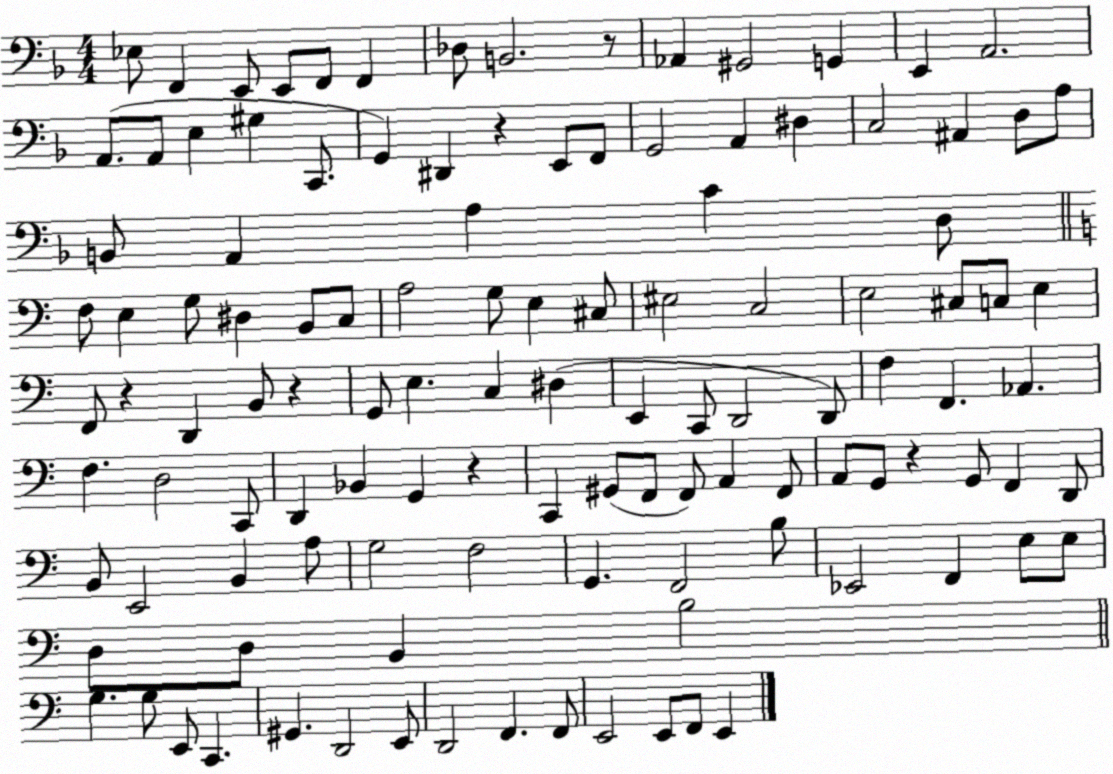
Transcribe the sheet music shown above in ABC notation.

X:1
T:
M:4/4
L:1/8
K:F clef=bass
_E, F,,2 =E,, =E,, F,, F,,2 | _D, =B,,6 z | _A,,2 ^G,,4 =G,,2 | E,,2 A,,6 |
(A,,3/2 A,, E,2 ^G,2 C,,3/2 | G,,2) ^D,,2 z2 E,, F,, | G,,4 A,,2 ^D,2 | C,4 ^A,,2 D, =A, |
=B,, A,,2 A,2 C2 D, ||
K:Am clef=bass
F, E,2 G, ^D,2 B,, C, | A,4 G, E,2 ^C, | ^E,4 C,4 | E,4 ^C, =C, E,2 |
F,, z2 D,,2 B,, z2 | G,, E,3 C,2 (^D,2 | E,,2 C,, D,,4 D,,) | F,2 F,,3 _A,,3 |
F,3 D,4 C,, | D,,2 _B,,2 G,,2 z2 | C,,2 (^G,, F,, F,,) A,,2 F,, | A,, G,, z2 G,, F,,2 D,, |
B,, E,,4 B,,2 A, | G,4 F,4 | G,,3 F,,4 B, | _E,,4 F,,2 =E, =E, |
D, D, B,,2 B,4 ||
K:C clef=bass
G,3 G, E,, C,,3 | ^G,,3 D,,4 E,, | D,,4 F,,3 F,, | E,,4 E,, F,, E,,2 |]